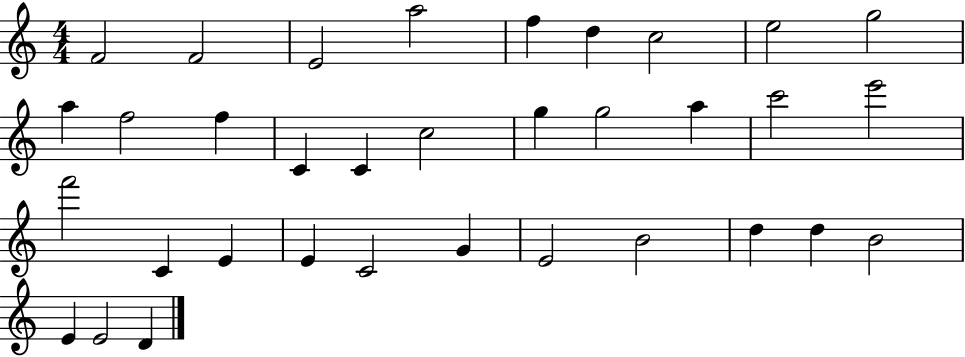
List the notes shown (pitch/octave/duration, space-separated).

F4/h F4/h E4/h A5/h F5/q D5/q C5/h E5/h G5/h A5/q F5/h F5/q C4/q C4/q C5/h G5/q G5/h A5/q C6/h E6/h F6/h C4/q E4/q E4/q C4/h G4/q E4/h B4/h D5/q D5/q B4/h E4/q E4/h D4/q